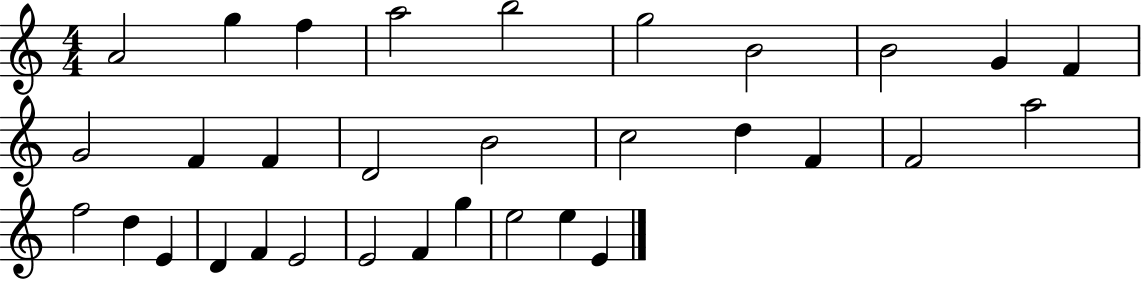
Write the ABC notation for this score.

X:1
T:
M:4/4
L:1/8
K:C
A4 g2 f2 | a4 b4 | g4 B4 | B4 G2 F2 |
G4 F2 F2 | D4 B4 | c4 d2 F2 | F4 a4 |
f4 d2 E2 | D2 F2 E4 | E4 F2 g2 | e4 e2 E2 |]